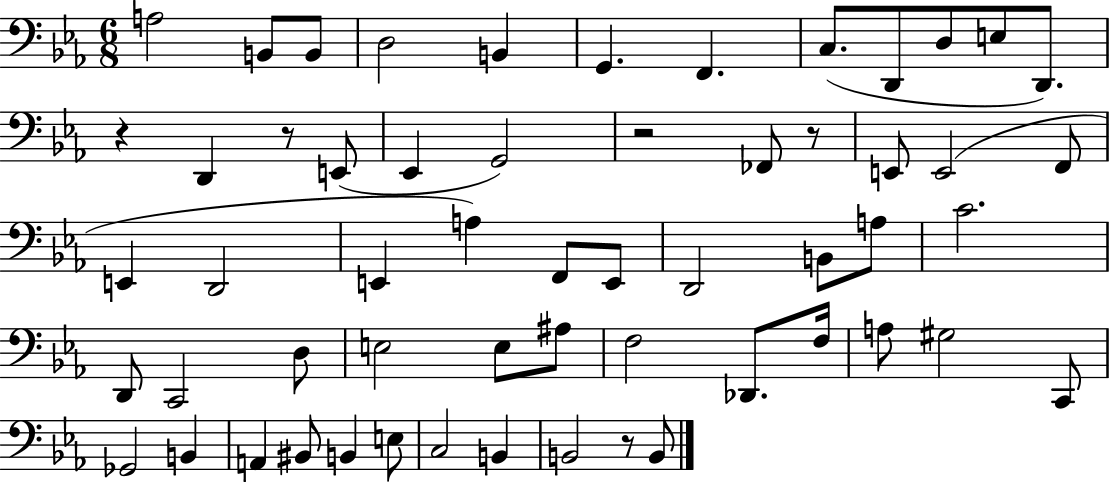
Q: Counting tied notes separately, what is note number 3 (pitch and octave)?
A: B2